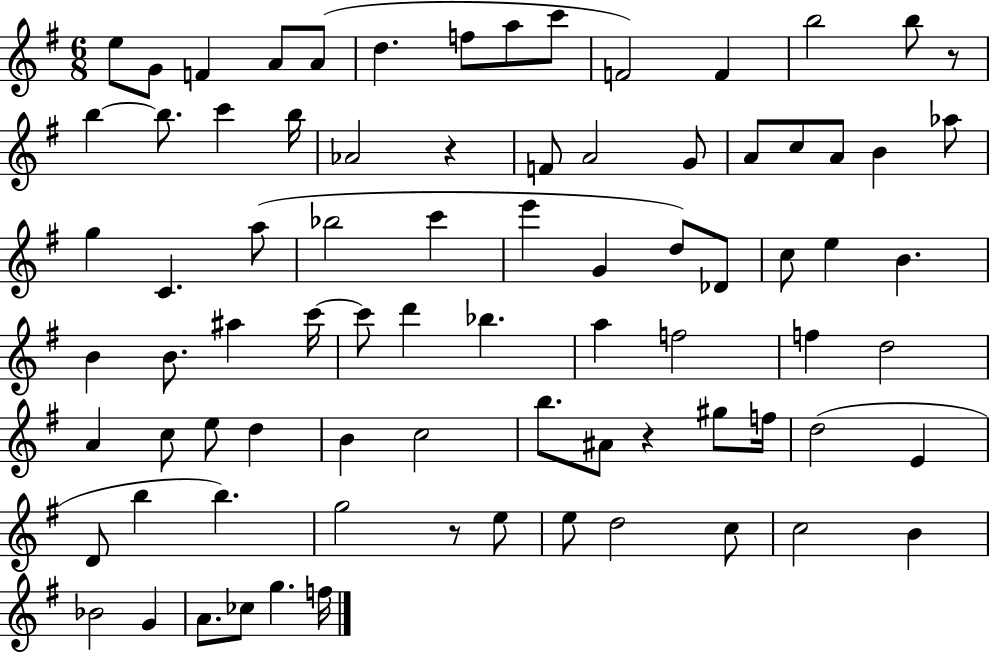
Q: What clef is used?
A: treble